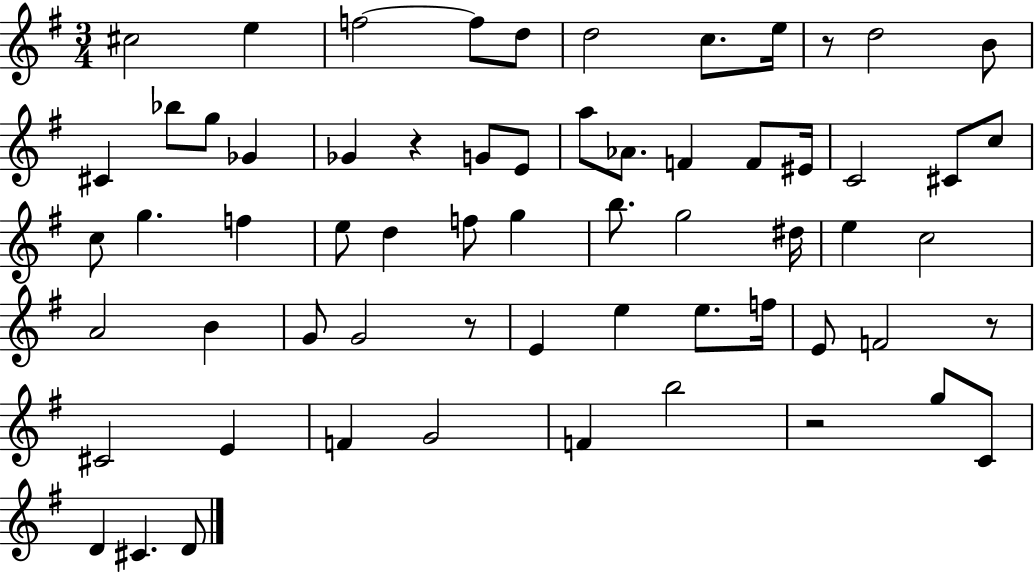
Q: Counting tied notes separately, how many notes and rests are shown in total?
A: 63